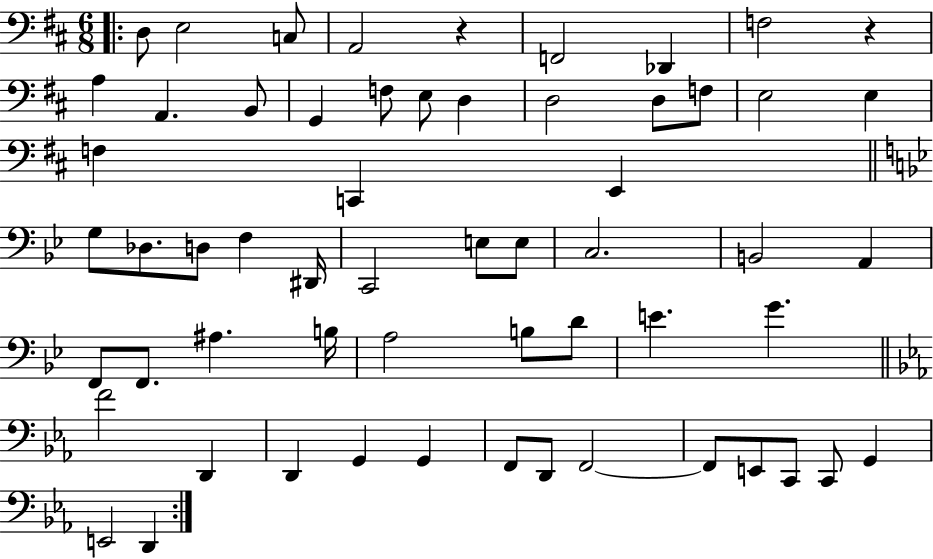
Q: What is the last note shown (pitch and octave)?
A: D2